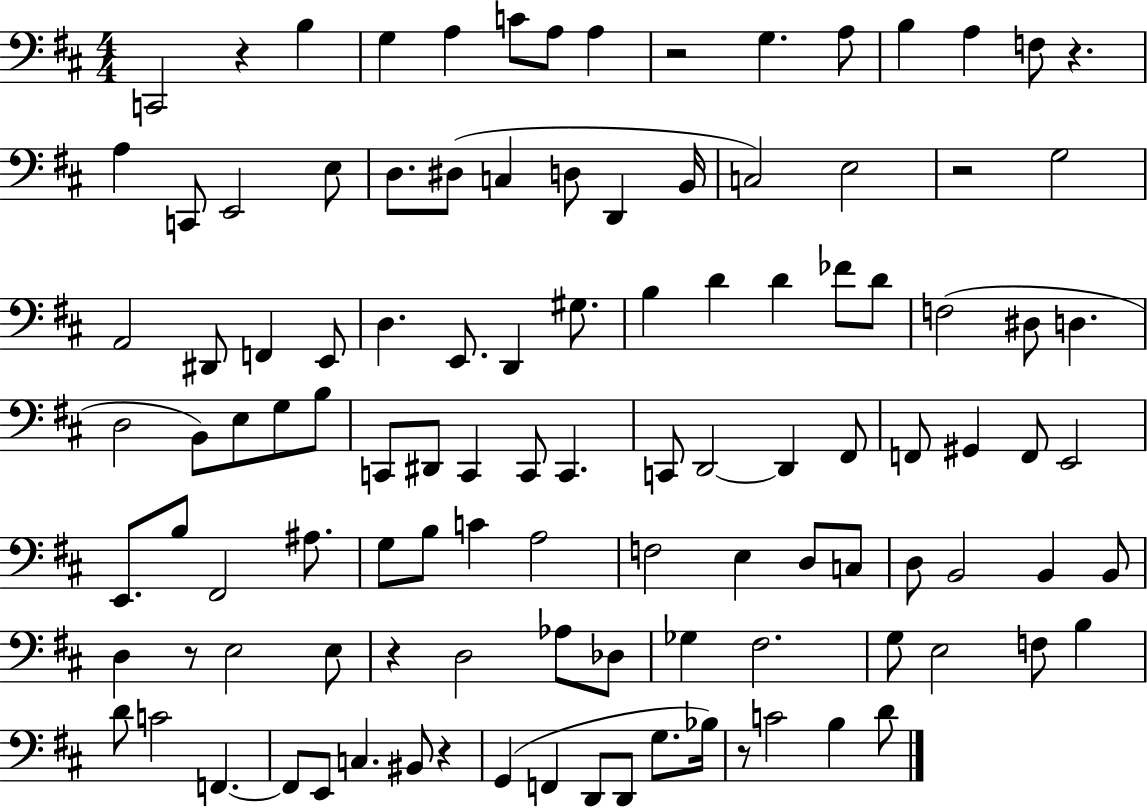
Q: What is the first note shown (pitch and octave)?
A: C2